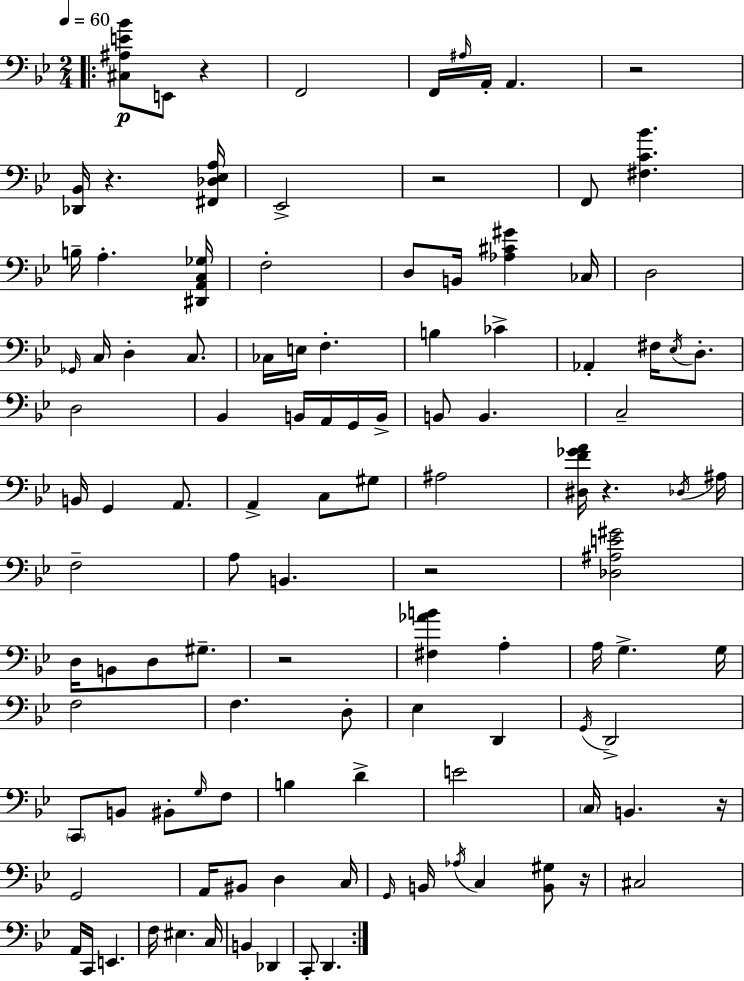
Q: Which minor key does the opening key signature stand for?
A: G minor